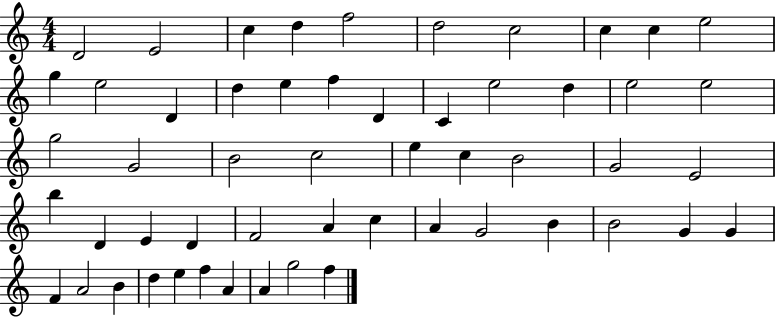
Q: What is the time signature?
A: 4/4